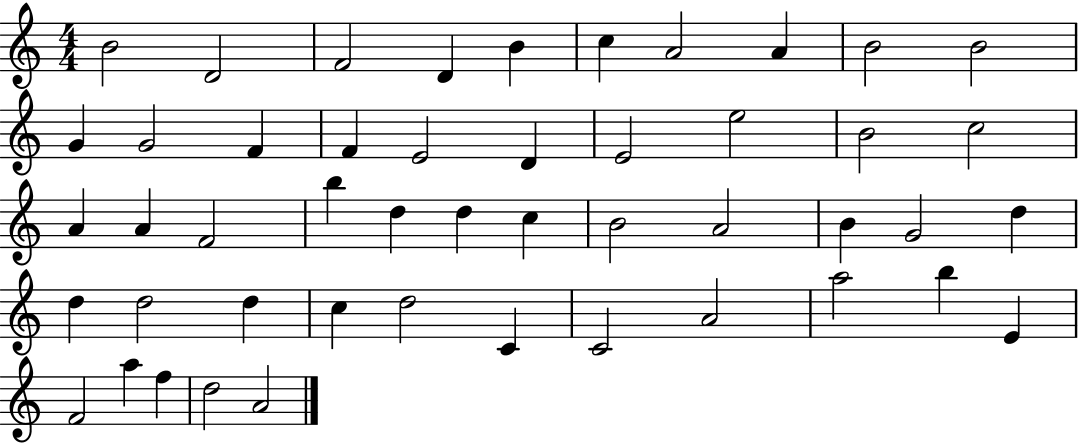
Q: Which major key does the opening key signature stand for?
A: C major